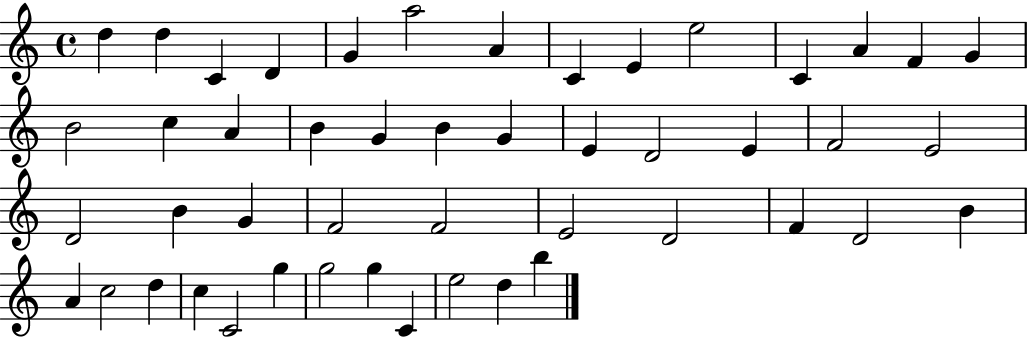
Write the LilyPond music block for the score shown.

{
  \clef treble
  \time 4/4
  \defaultTimeSignature
  \key c \major
  d''4 d''4 c'4 d'4 | g'4 a''2 a'4 | c'4 e'4 e''2 | c'4 a'4 f'4 g'4 | \break b'2 c''4 a'4 | b'4 g'4 b'4 g'4 | e'4 d'2 e'4 | f'2 e'2 | \break d'2 b'4 g'4 | f'2 f'2 | e'2 d'2 | f'4 d'2 b'4 | \break a'4 c''2 d''4 | c''4 c'2 g''4 | g''2 g''4 c'4 | e''2 d''4 b''4 | \break \bar "|."
}